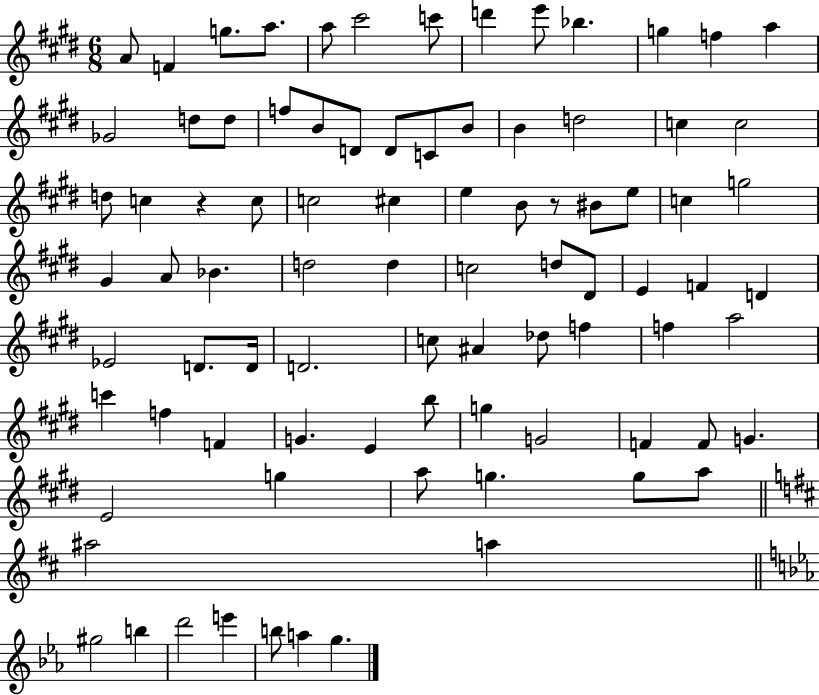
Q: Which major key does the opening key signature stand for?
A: E major